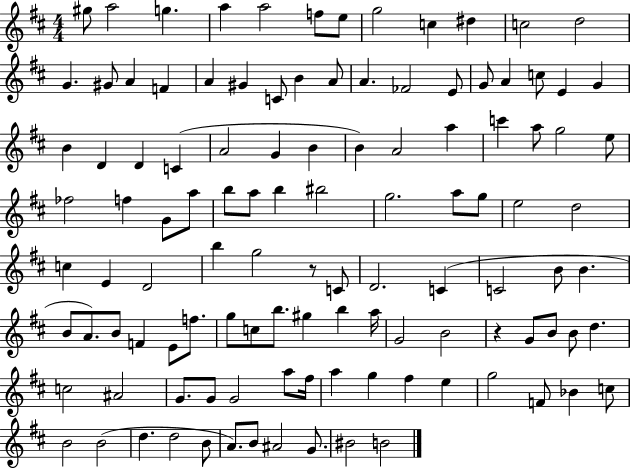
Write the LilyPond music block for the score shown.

{
  \clef treble
  \numericTimeSignature
  \time 4/4
  \key d \major
  gis''8 a''2 g''4. | a''4 a''2 f''8 e''8 | g''2 c''4 dis''4 | c''2 d''2 | \break g'4. gis'8 a'4 f'4 | a'4 gis'4 c'8 b'4 a'8 | a'4. fes'2 e'8 | g'8 a'4 c''8 e'4 g'4 | \break b'4 d'4 d'4 c'4( | a'2 g'4 b'4 | b'4) a'2 a''4 | c'''4 a''8 g''2 e''8 | \break fes''2 f''4 g'8 a''8 | b''8 a''8 b''4 bis''2 | g''2. a''8 g''8 | e''2 d''2 | \break c''4 e'4 d'2 | b''4 g''2 r8 c'8 | d'2. c'4( | c'2 b'8 b'4. | \break b'8 a'8.) b'8 f'4 e'8 f''8. | g''8 c''8 b''8. gis''4 b''4 a''16 | g'2 b'2 | r4 g'8 b'8 b'8 d''4. | \break c''2 ais'2 | g'8. g'8 g'2 a''8 fis''16 | a''4 g''4 fis''4 e''4 | g''2 f'8 bes'4 c''8 | \break b'2 b'2( | d''4. d''2 b'8 | a'8.) b'8 ais'2 g'8. | bis'2 b'2 | \break \bar "|."
}